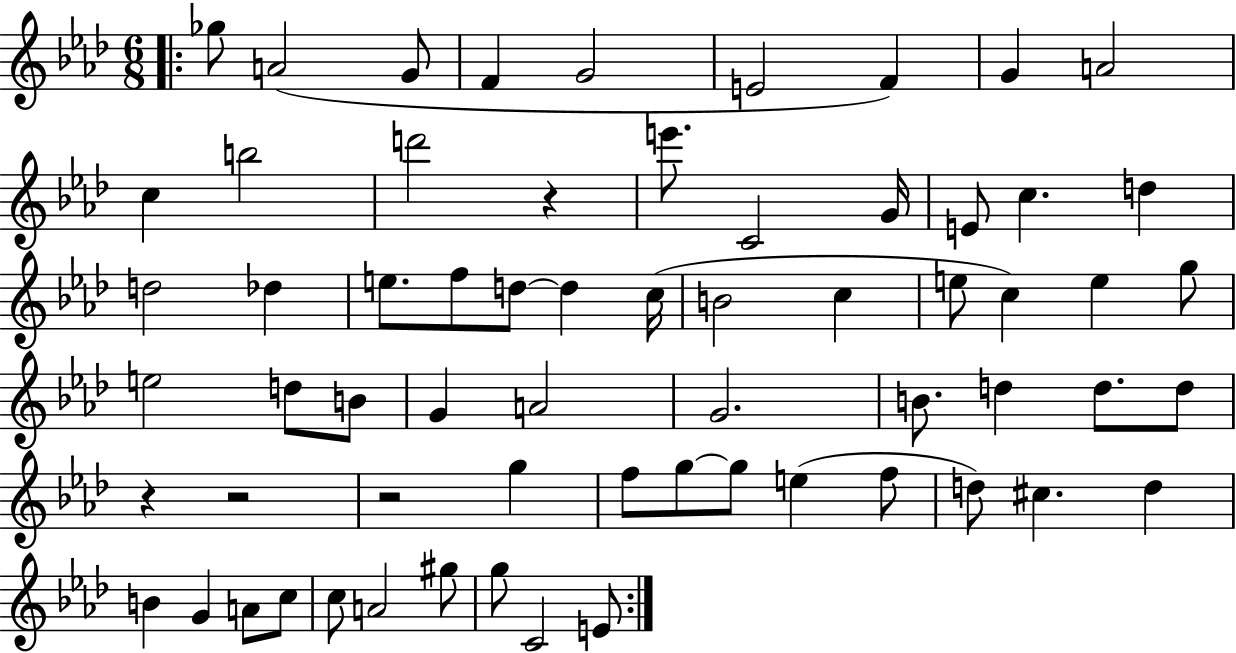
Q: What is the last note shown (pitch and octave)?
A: E4